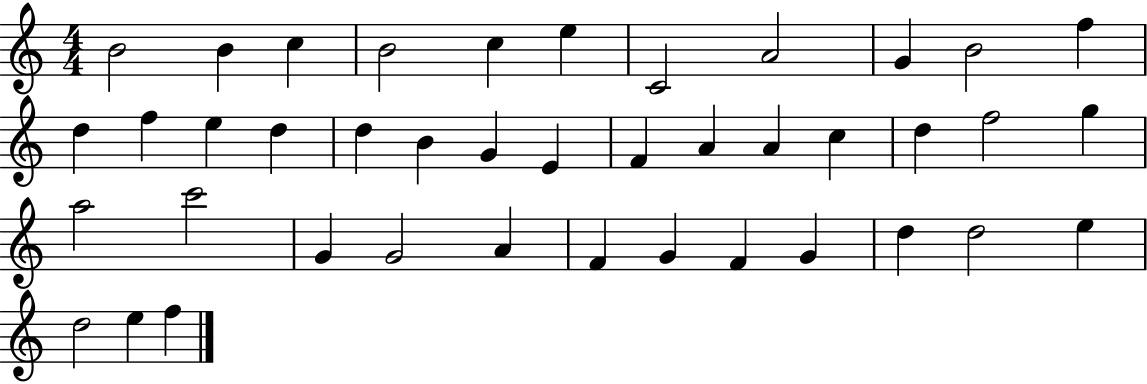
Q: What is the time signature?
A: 4/4